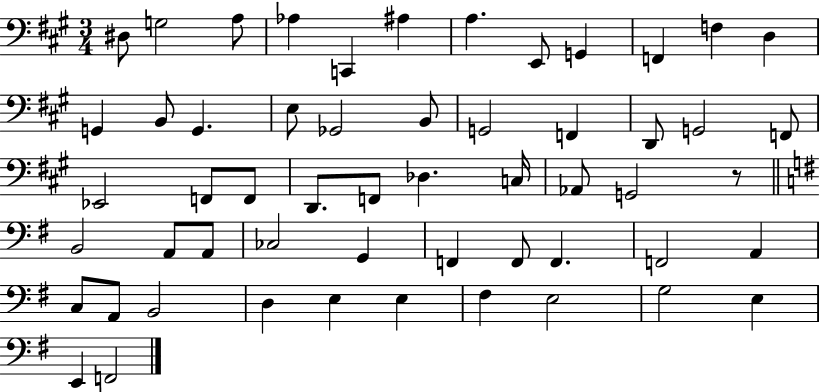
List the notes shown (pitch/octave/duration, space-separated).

D#3/e G3/h A3/e Ab3/q C2/q A#3/q A3/q. E2/e G2/q F2/q F3/q D3/q G2/q B2/e G2/q. E3/e Gb2/h B2/e G2/h F2/q D2/e G2/h F2/e Eb2/h F2/e F2/e D2/e. F2/e Db3/q. C3/s Ab2/e G2/h R/e B2/h A2/e A2/e Cb3/h G2/q F2/q F2/e F2/q. F2/h A2/q C3/e A2/e B2/h D3/q E3/q E3/q F#3/q E3/h G3/h E3/q E2/q F2/h